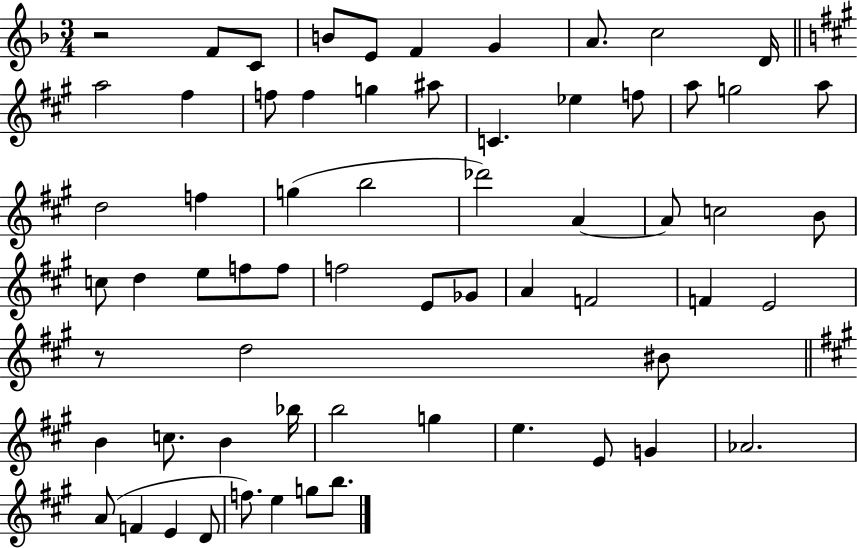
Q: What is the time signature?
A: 3/4